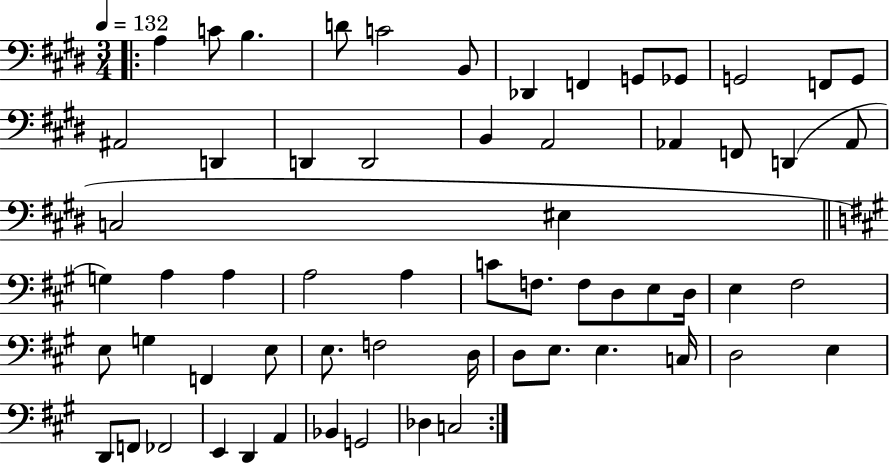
X:1
T:
M:3/4
L:1/8
Q:1/4=132
K:E clef=bass
|: A,2 =C B,3 | =D =C4 B,, | _D,,2 =F,,2 =G,, _G,, | =G,,4 =F,, =G,, |
^A,,4 =D,,2 | =D,,2 =D,,4 | B,,2 A,,4 | _A,,2 =F,, (=D,,2 _A,, |
=C,4 ^E,2 ||
K:A clef=bass
=G,2) A,2 A,2 | A,4 A,2 | =C =F,3/2 =F, D, E, D,/2 | E,2 F,4 |
E, =G,2 =F,,2 E, | E,3/2 =F,4 D,/2 | D, E,3/2 E,3 =C,/2 | D,4 E,2 |
D,, =F,, _F,,4 | E,,2 D,,2 A,,2 | _B,,2 =G,,4 | _D,2 =C,4 :|